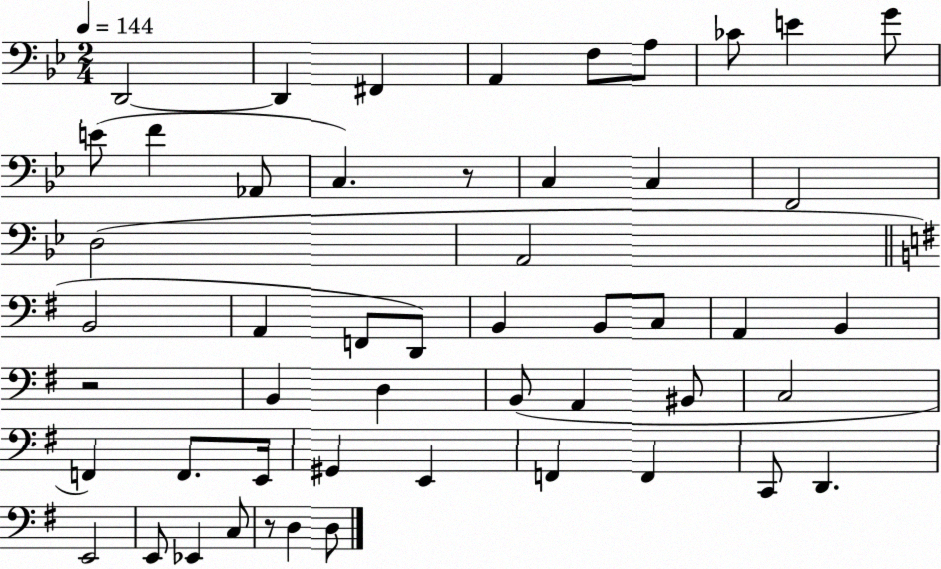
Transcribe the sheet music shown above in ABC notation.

X:1
T:
M:2/4
L:1/8
Q:1/4=144
K:Bb clef=bass
D,,4- | D,,2 ^F,,2 | A,,2 F, A, | _C =E2 G |
(=E F2 _A,, | C,3) z | C,2 C,2 | F,,4 |
(D,4 | A,,4 ||
K:G clef=bass
B,,4 | A,,2 =F,, D,,) | B,,2 B,, C, | A,,2 B,,2 |
z4 | B,,2 D,2 | (B,, A,,2 ^B,, | C,4 |
=F,,2) =F,,3/2 E,,/2 | ^G,,2 E,,2 | =F,,2 =F,,2 | C,, D,,3 |
E,,4 | E,, _E,,2 C, | z D,2 D, |]